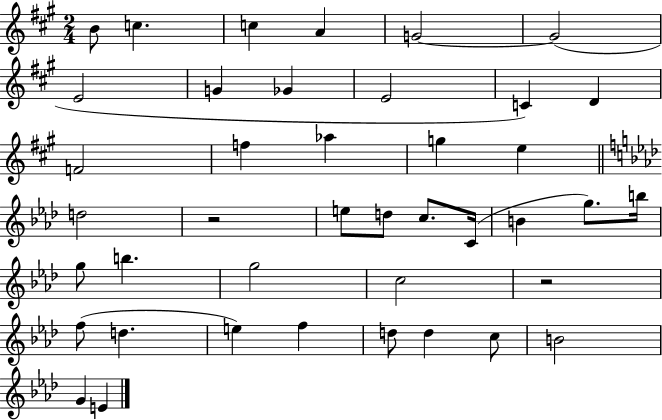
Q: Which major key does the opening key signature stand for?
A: A major